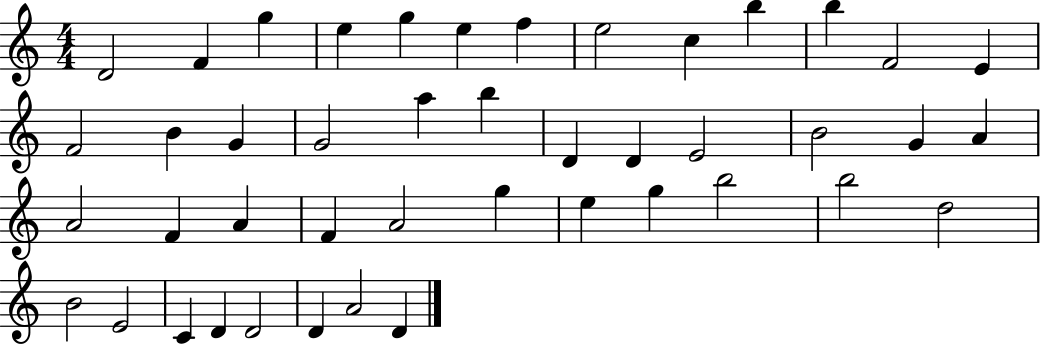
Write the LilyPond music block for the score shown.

{
  \clef treble
  \numericTimeSignature
  \time 4/4
  \key c \major
  d'2 f'4 g''4 | e''4 g''4 e''4 f''4 | e''2 c''4 b''4 | b''4 f'2 e'4 | \break f'2 b'4 g'4 | g'2 a''4 b''4 | d'4 d'4 e'2 | b'2 g'4 a'4 | \break a'2 f'4 a'4 | f'4 a'2 g''4 | e''4 g''4 b''2 | b''2 d''2 | \break b'2 e'2 | c'4 d'4 d'2 | d'4 a'2 d'4 | \bar "|."
}